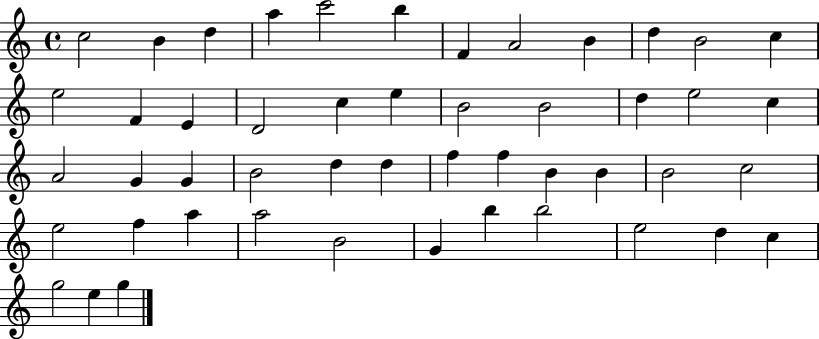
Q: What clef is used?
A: treble